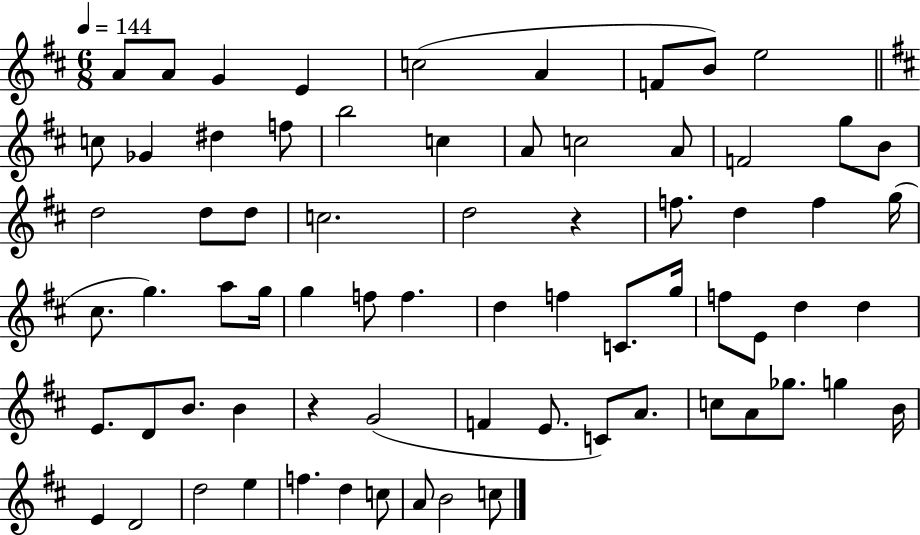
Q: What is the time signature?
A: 6/8